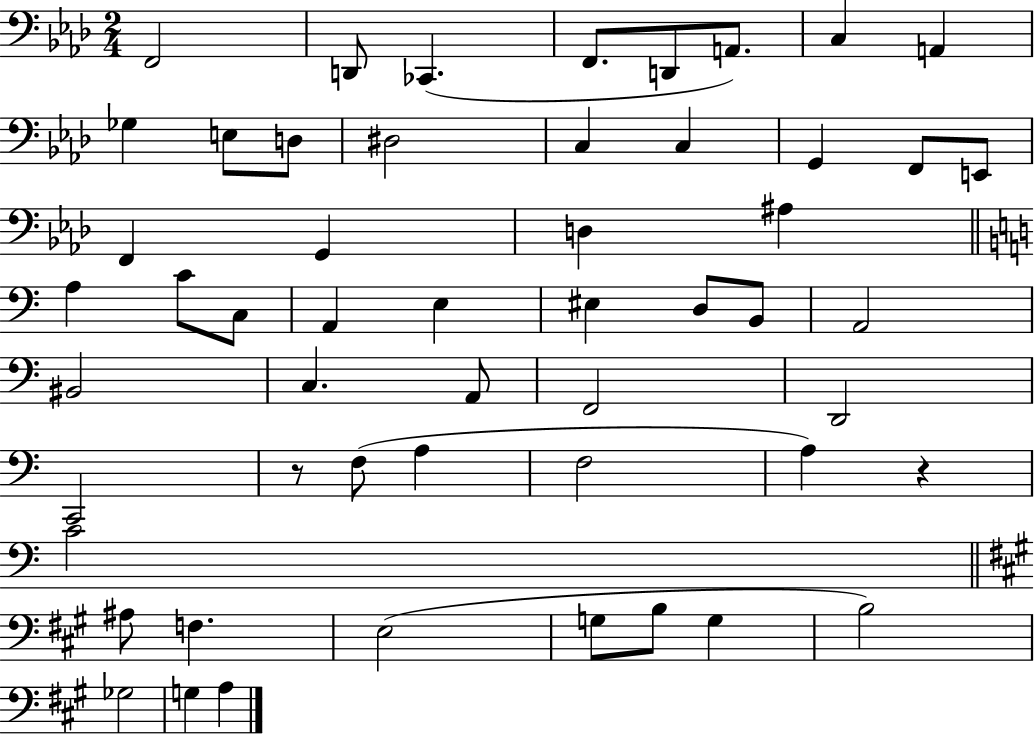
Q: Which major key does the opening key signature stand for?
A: Ab major